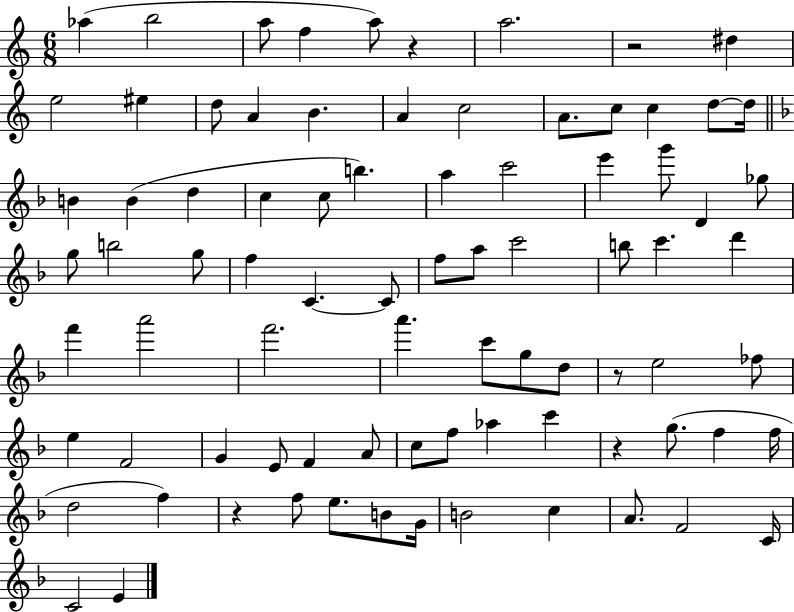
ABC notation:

X:1
T:
M:6/8
L:1/8
K:C
(_a2 b4 | a f2 a) z2 | a6 | z4 ^d2 |
e4 ^e2 | d A2 B3 | A2 c4 | A3/2 c c2 d- d/2 ||
K:F
=B2 (=B2 d2 | c2 c =b3) | a2 c'4 | e'2 g' D2 _g |
g =b4 g | f2 C3- C | f a c'4 | =b c'3 d'2 |
f'2 a'4 | f'6 | a'3 c' g d | z e4 _f |
e2 F4 | G2 E F2 A | c f _a2 c'2 | z2 (g3/2 f2 f/2 |
d4 f2) | z2 f e3/2 =B G/2 | =B4 c2 | A3/2 F4 C/2 |
C4 E2 |]